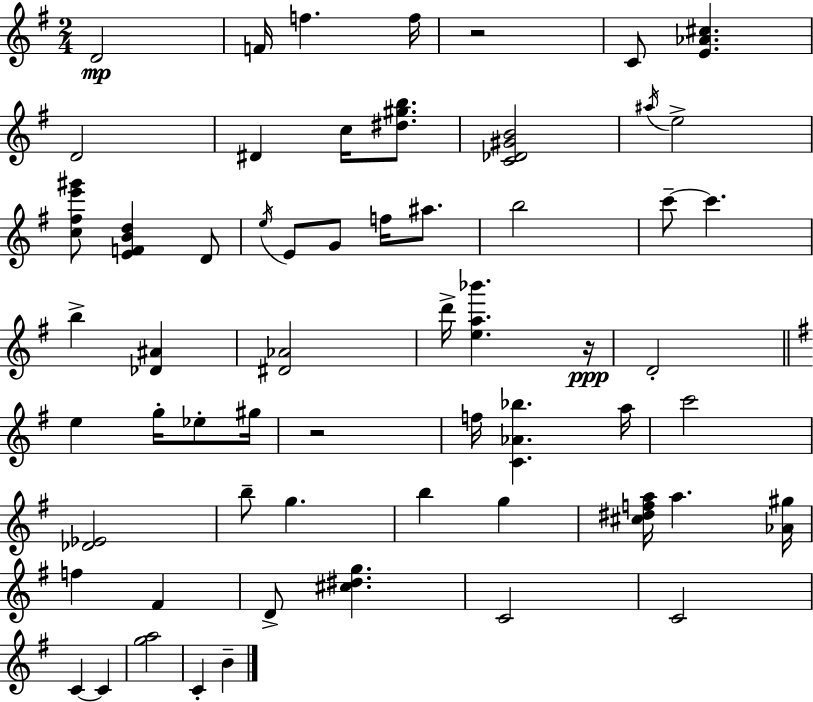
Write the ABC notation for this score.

X:1
T:
M:2/4
L:1/8
K:G
!mp!D4 | =F/2 =f3 =f/2 | z4 | C [E_A^c]3 |
D4 | ^D2 c/2 [^d^gb]3/2 | [C_D^GB]4 | {/^a/2} !accent!e4 |
[cfe'^g'] [E=FBd]2 D | {/e/2} E G =f/2 ^a3/2 | b4 | !tenuto!c'- c'3 |
!accent!b2 [_D^A]2 | [^D_A]4 | !accent!d'/2 [ea_b']3 !ppp!z/2 | .D4 ||
K:Em
e2 .g/2 ._e ^g/2 | z4 | =f/2 [C_A_b]3 =a/2 | c'4 |
[_D_E]4 | !tenuto!b g3 | b2 g2 | [^c^d=fa]/2 a3 [_A^g]/2 |
=f2 ^F2 | !accent!D [^c^dg]3 | C4 | C4 |
C2- C2 | [ga]4 | .C2 !tenuto!B2 |]